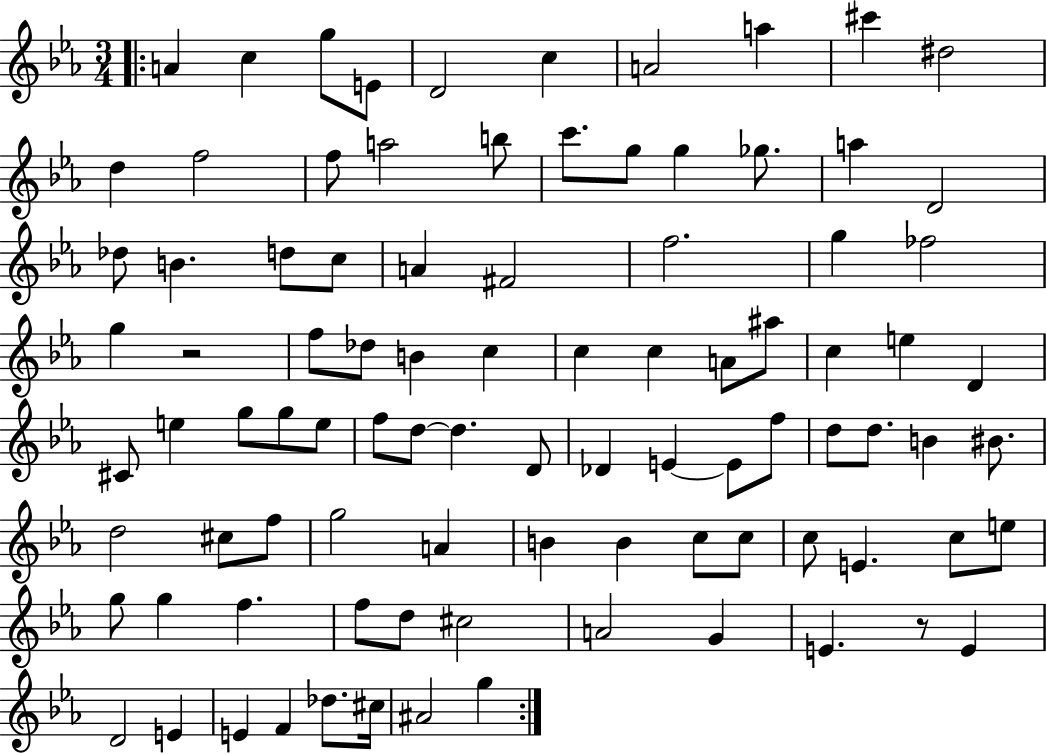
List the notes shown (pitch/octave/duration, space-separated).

A4/q C5/q G5/e E4/e D4/h C5/q A4/h A5/q C#6/q D#5/h D5/q F5/h F5/e A5/h B5/e C6/e. G5/e G5/q Gb5/e. A5/q D4/h Db5/e B4/q. D5/e C5/e A4/q F#4/h F5/h. G5/q Fb5/h G5/q R/h F5/e Db5/e B4/q C5/q C5/q C5/q A4/e A#5/e C5/q E5/q D4/q C#4/e E5/q G5/e G5/e E5/e F5/e D5/e D5/q. D4/e Db4/q E4/q E4/e F5/e D5/e D5/e. B4/q B#4/e. D5/h C#5/e F5/e G5/h A4/q B4/q B4/q C5/e C5/e C5/e E4/q. C5/e E5/e G5/e G5/q F5/q. F5/e D5/e C#5/h A4/h G4/q E4/q. R/e E4/q D4/h E4/q E4/q F4/q Db5/e. C#5/s A#4/h G5/q